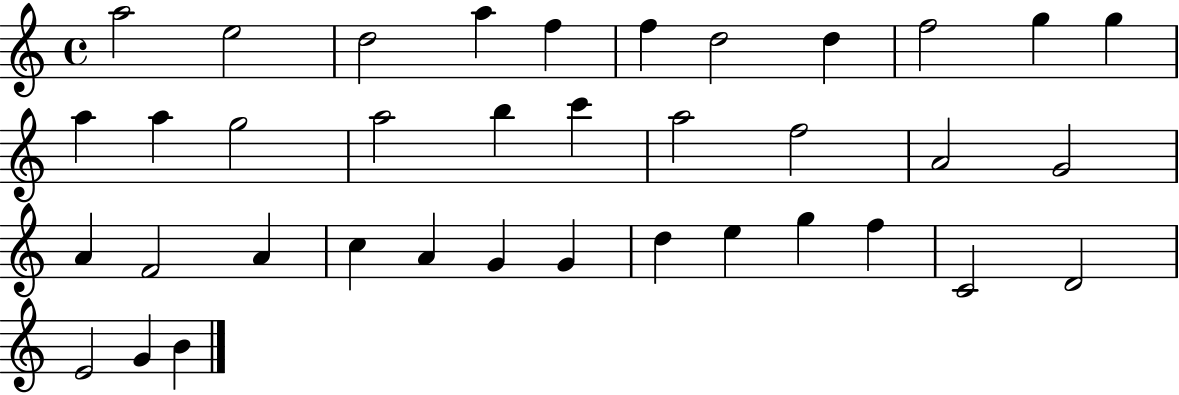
{
  \clef treble
  \time 4/4
  \defaultTimeSignature
  \key c \major
  a''2 e''2 | d''2 a''4 f''4 | f''4 d''2 d''4 | f''2 g''4 g''4 | \break a''4 a''4 g''2 | a''2 b''4 c'''4 | a''2 f''2 | a'2 g'2 | \break a'4 f'2 a'4 | c''4 a'4 g'4 g'4 | d''4 e''4 g''4 f''4 | c'2 d'2 | \break e'2 g'4 b'4 | \bar "|."
}